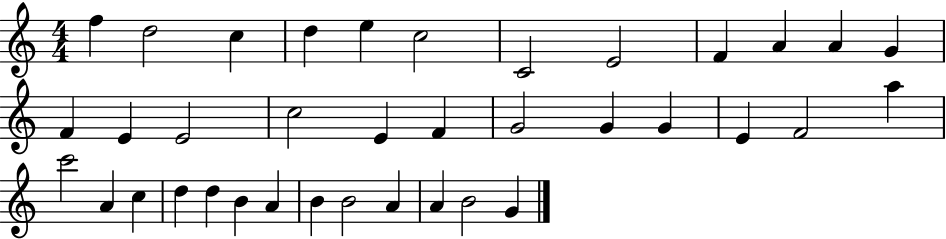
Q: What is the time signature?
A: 4/4